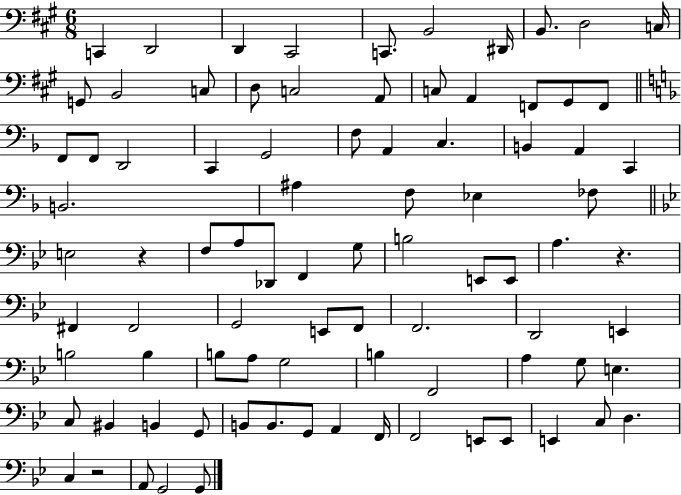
X:1
T:
M:6/8
L:1/8
K:A clef=bass
=C,,2 D,,4 | D,,2 C,,4 | =C,,3/2 B,,4 ^D,,/2 | B,,3/2 D,4 =C,/2 |
=G,, B,,4 =C, | D, =C,4 A,, | =C, A,,2 =F,, G,, =F,, ||
K:F clef=bass
F,, F,, D,,4 | C,,2 G,,4 | F, A,,2 C,3 | =B,,2 A,,2 C,,2 |
=B,,6 | ^A,2 F, _E,2 _F, ||
K:Gm clef=bass
=E,4 z2 | F, A, _D,, F,,2 G, | =B,4 =E,, =E,, | A,3 z3 |
^F,,2 ^F,,4 | G,,4 =E,, F,, | F,,6 | D,,4 =E,,2 |
=B,4 =B,2 | =B, A, G,4 | =B,2 F,,4 | A,2 G, =E,3 |
C, ^B,,2 =B,,2 G,, | =B,, =B,,3/2 G,, A,,2 F,,/2 | F,,4 =E,, =E,, | =E,,2 C, D,3 |
C,2 z4 | A,, G,,4 G,, |]